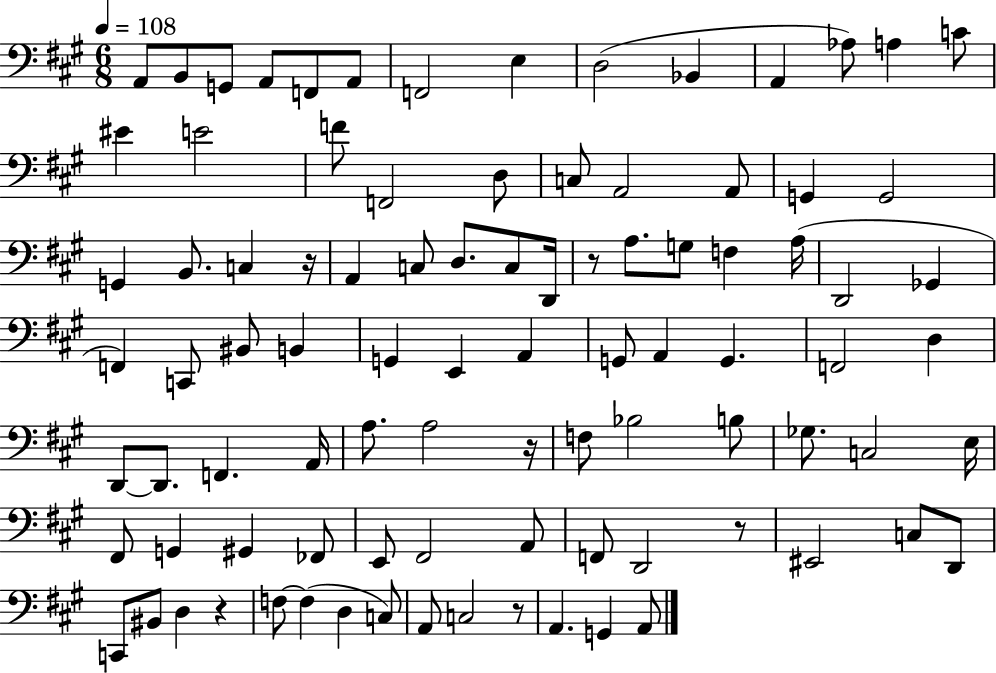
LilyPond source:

{
  \clef bass
  \numericTimeSignature
  \time 6/8
  \key a \major
  \tempo 4 = 108
  a,8 b,8 g,8 a,8 f,8 a,8 | f,2 e4 | d2( bes,4 | a,4 aes8) a4 c'8 | \break eis'4 e'2 | f'8 f,2 d8 | c8 a,2 a,8 | g,4 g,2 | \break g,4 b,8. c4 r16 | a,4 c8 d8. c8 d,16 | r8 a8. g8 f4 a16( | d,2 ges,4 | \break f,4) c,8 bis,8 b,4 | g,4 e,4 a,4 | g,8 a,4 g,4. | f,2 d4 | \break d,8~ d,8. f,4. a,16 | a8. a2 r16 | f8 bes2 b8 | ges8. c2 e16 | \break fis,8 g,4 gis,4 fes,8 | e,8 fis,2 a,8 | f,8 d,2 r8 | eis,2 c8 d,8 | \break c,8 bis,8 d4 r4 | f8~ f4( d4 c8) | a,8 c2 r8 | a,4. g,4 a,8 | \break \bar "|."
}